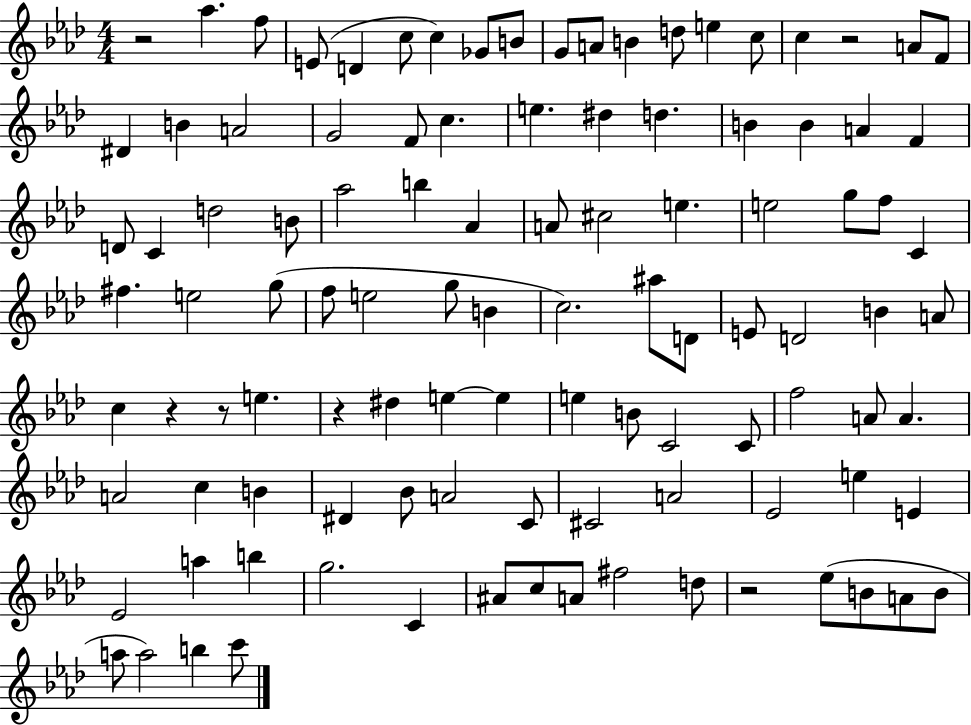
R/h Ab5/q. F5/e E4/e D4/q C5/e C5/q Gb4/e B4/e G4/e A4/e B4/q D5/e E5/q C5/e C5/q R/h A4/e F4/e D#4/q B4/q A4/h G4/h F4/e C5/q. E5/q. D#5/q D5/q. B4/q B4/q A4/q F4/q D4/e C4/q D5/h B4/e Ab5/h B5/q Ab4/q A4/e C#5/h E5/q. E5/h G5/e F5/e C4/q F#5/q. E5/h G5/e F5/e E5/h G5/e B4/q C5/h. A#5/e D4/e E4/e D4/h B4/q A4/e C5/q R/q R/e E5/q. R/q D#5/q E5/q E5/q E5/q B4/e C4/h C4/e F5/h A4/e A4/q. A4/h C5/q B4/q D#4/q Bb4/e A4/h C4/e C#4/h A4/h Eb4/h E5/q E4/q Eb4/h A5/q B5/q G5/h. C4/q A#4/e C5/e A4/e F#5/h D5/e R/h Eb5/e B4/e A4/e B4/e A5/e A5/h B5/q C6/e